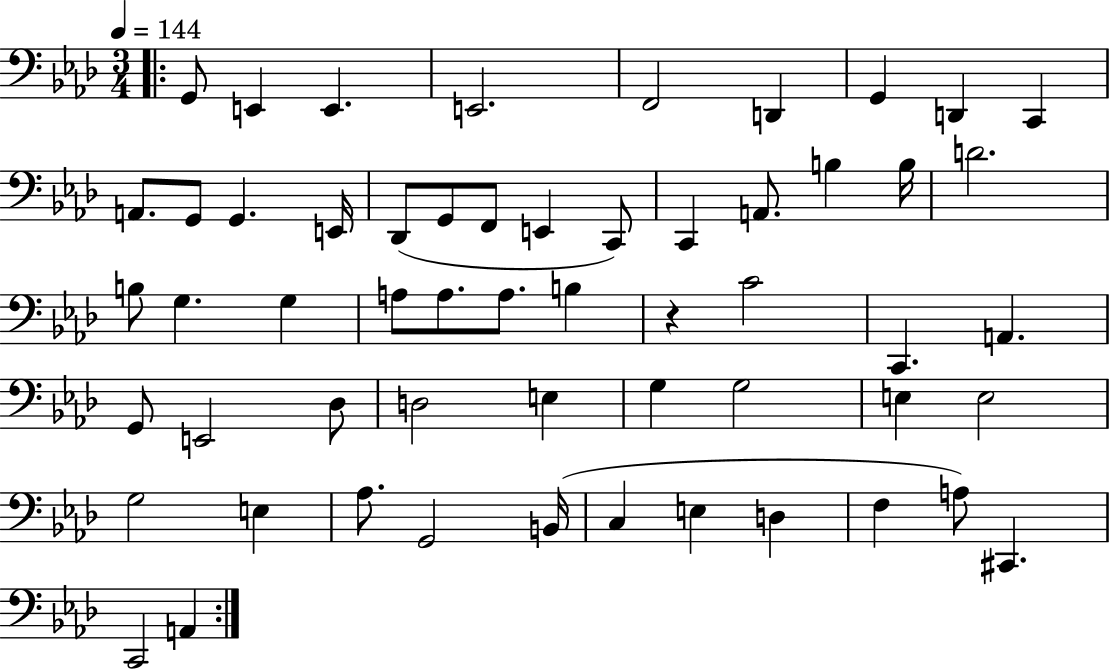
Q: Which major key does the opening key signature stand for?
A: Ab major